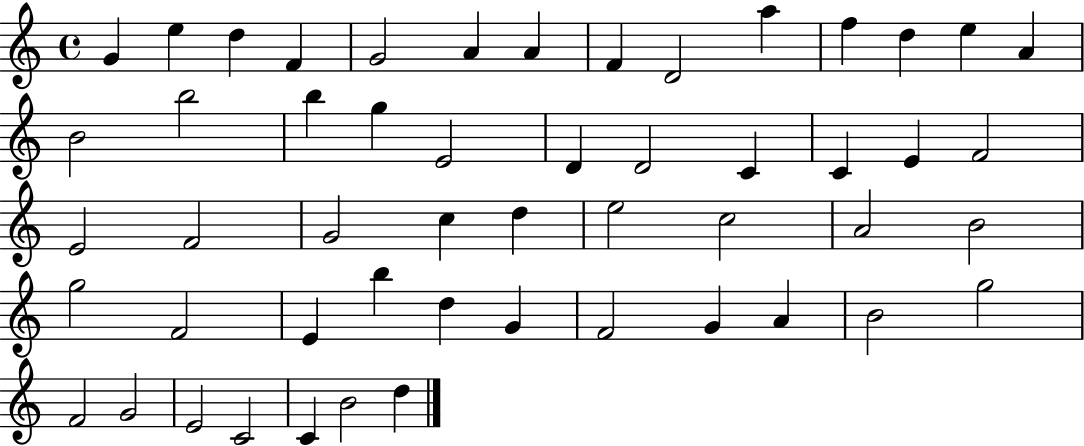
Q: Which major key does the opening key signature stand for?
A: C major